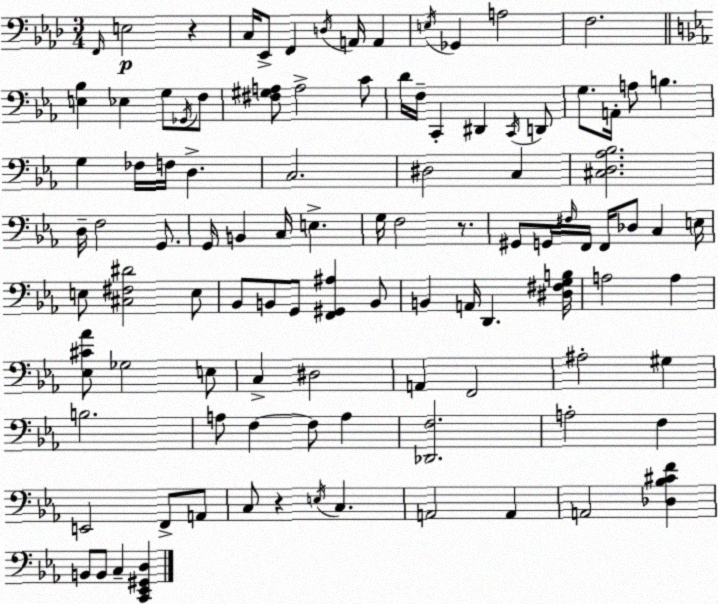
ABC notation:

X:1
T:
M:3/4
L:1/8
K:Fm clef=bass
{F,,/2} !p!=E,4 z2 | C,/2 !accent!E,, F,,2 {/=D,/2} =A,,/2 =A,,2 | {/=E,/2} _G,,2 =A,4 | F,6 ||
K:Eb clef=bass
[=E,B,]2 _E,2 G, {/_G,,/2} F, | [^F,^G,=A,] !accent!=A,4 C | D/2 !tenuto!F,/2 .C,,2 ^D,,2 {/C,,/2} =D,, | G,3/2 .=A,,/2 =A, =B,3 |
G,2 _F,/2 =F,/2 !accent!D,3 | C,6 | ^D,4 C,2 | [^C,D,A,B,]6 |
!tenuto!D,/2 F,4 G,,3/2 | G,,/2 =B,,2 C,/2 !accent!=E,3 | G,/2 F,4 z3/2 | ^G,, =G,,/2 {^F,/2} =F,,/2 =F,,/2 _D, C,2 =E,/2 |
=E, [^C,^F,^D]4 =E, | B,, =B,, G,, [F,,^G,,^A,]2 =B,, | =B,,2 =A,,/2 D,,3 [^D,^F,G,=B,]/2 | =A,4 =A,2 |
[E,^CA] _G,4 =E, | !accent!C,2 ^D,4 | =A,,2 F,,4 | .^A,4 ^G,2 |
=B,6 | =A, F,2- F, =A,2 | [_D,,F,]6 | .=A,4 F,2 |
=E,,4 !accent!F,, =A,, | C, z2 {/=E,/2} C,3 | =A,,4 =A,,2 | =A,,4 [_D,B,^CF]2 |
=B,, =B,, !tenuto!C,2 [C,,E,,^G,,D,]2 |]